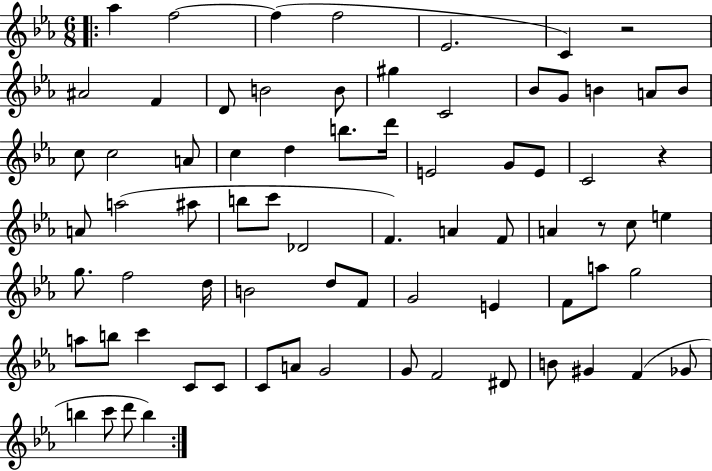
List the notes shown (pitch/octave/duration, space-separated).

Ab5/q F5/h F5/q F5/h Eb4/h. C4/q R/h A#4/h F4/q D4/e B4/h B4/e G#5/q C4/h Bb4/e G4/e B4/q A4/e B4/e C5/e C5/h A4/e C5/q D5/q B5/e. D6/s E4/h G4/e E4/e C4/h R/q A4/e A5/h A#5/e B5/e C6/e Db4/h F4/q. A4/q F4/e A4/q R/e C5/e E5/q G5/e. F5/h D5/s B4/h D5/e F4/e G4/h E4/q F4/e A5/e G5/h A5/e B5/e C6/q C4/e C4/e C4/e A4/e G4/h G4/e F4/h D#4/e B4/e G#4/q F4/q Gb4/e B5/q C6/e D6/e B5/q